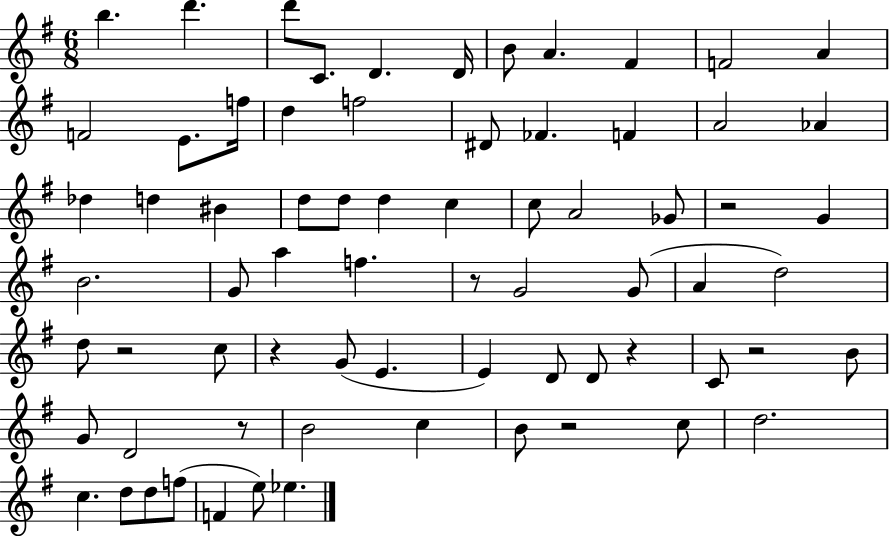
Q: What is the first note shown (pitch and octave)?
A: B5